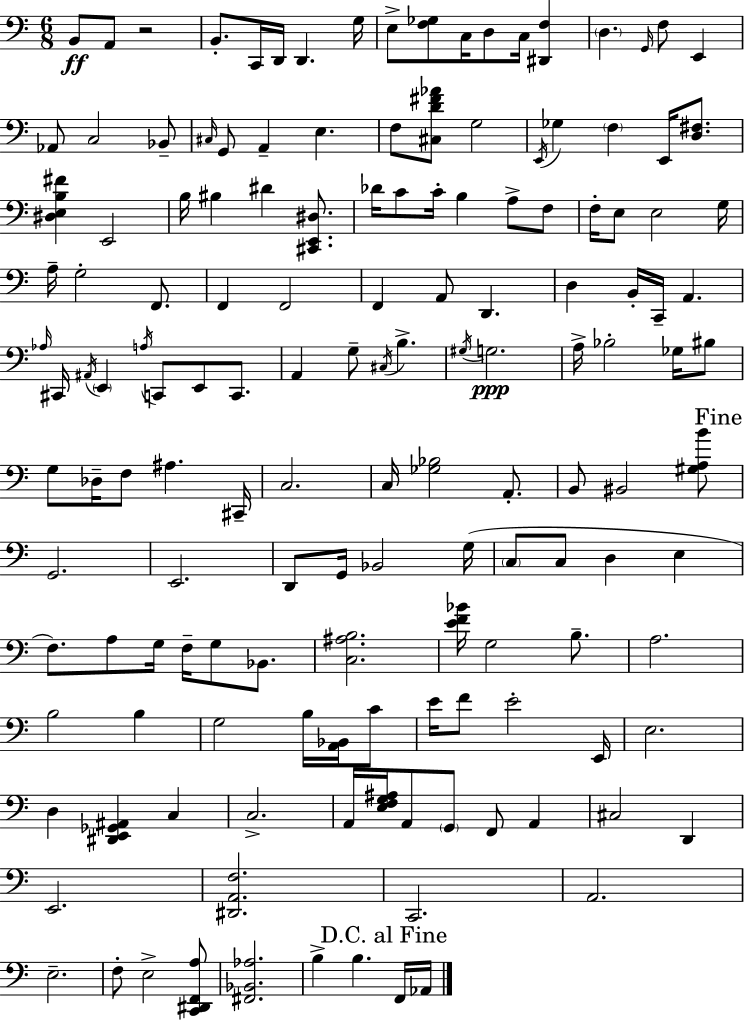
B2/e A2/e R/h B2/e. C2/s D2/s D2/q. G3/s E3/e [F3,Gb3]/e C3/s D3/e C3/s [D#2,F3]/q D3/q. {G2/s} F3/e E2/q Ab2/e C3/h Bb2/e {C#3/s} G2/e A2/q E3/q. F3/e [C#3,D4,F#4,Ab4]/e G3/h {E2/s} Gb3/q F3/q E2/s [D3,F#3]/e. [D#3,E3,B3,F#4]/q E2/h B3/s B#3/q D#4/q [C#2,E2,D#3]/e. Db4/s C4/e C4/s B3/q A3/e F3/e F3/s E3/e E3/h G3/s A3/s G3/h F2/e. F2/q F2/h F2/q A2/e D2/q. D3/q B2/s C2/s A2/q. {Ab3/s} C#2/s {A#2/s} E2/q {A3/s} C2/e E2/e C2/e. A2/q G3/e {C#3/s} B3/q. {G#3/s} G3/h. A3/s Bb3/h Gb3/s B#3/e G3/e Db3/s F3/e A#3/q. C#2/s C3/h. C3/s [Gb3,Bb3]/h A2/e. B2/e B#2/h [G#3,A3,B4]/e G2/h. E2/h. D2/e G2/s Bb2/h G3/s C3/e C3/e D3/q E3/q F3/e. A3/e G3/s F3/s G3/e Bb2/e. [C3,A#3,B3]/h. [E4,F4,Bb4]/s G3/h B3/e. A3/h. B3/h B3/q G3/h B3/s [A2,Bb2]/s C4/e E4/s F4/e E4/h E2/s E3/h. D3/q [D#2,E2,Gb2,A#2]/q C3/q C3/h. A2/s [E3,F3,G3,A#3]/s A2/e G2/e F2/e A2/q C#3/h D2/q E2/h. [D#2,A2,F3]/h. C2/h. A2/h. E3/h. F3/e E3/h [C2,D#2,F2,A3]/e [F#2,Bb2,Ab3]/h. B3/q B3/q. F2/s Ab2/s